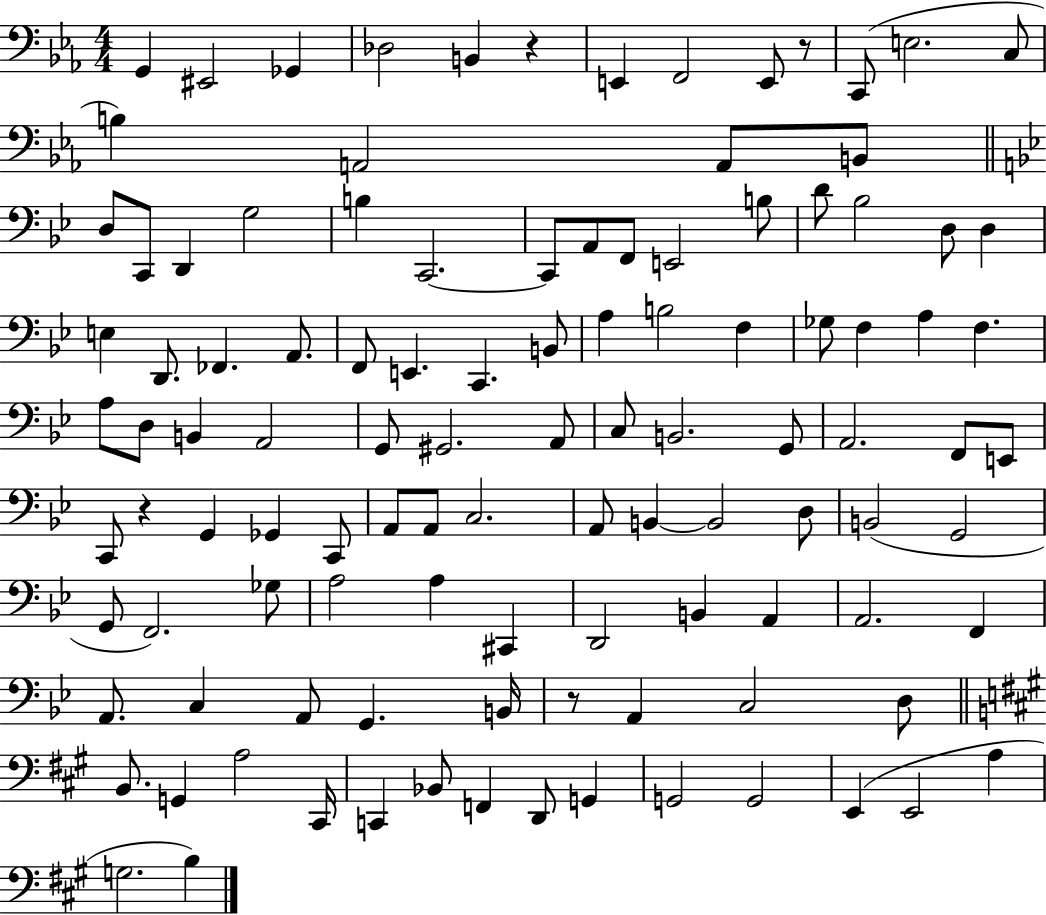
X:1
T:
M:4/4
L:1/8
K:Eb clef=bass
G,,2 ^E,,4 _G,,2 | _D,4 =B,,2 z2 | =E,,2 F,,4 =E,, z | (C,, =E,6 C, |
=B,2) =A,,4 =A,, =B,, ||
K:Bb clef=bass
D, C,, D,,2 G,4 | =B,2 C,,6- | C,, A,, F,, =E,,4 =B, | D B,4 D, D,2 |
=E,2 D,,3/2 _F,,3 A,,3/2 | F,, =E,,3 C,,3 =B,, | A,2 =B,4 F,2 | _G, F,2 A,2 F,3 |
A, D, =B,,2 A,,4 | G,, ^G,,6 A,, | C, =B,,6 G,, | A,,6 F,, =E,, |
C,, z2 G,,2 _G,,2 C,, | A,, A,, C,6 | A,, =B,,2- =B,,4 D, | (=B,,4 G,,4 |
G,, F,,6) _G, | A,4 A,2 ^C,,2 | D,,4 =B,,2 A,,2 | A,,6 F,,2 |
A,,3/2 C,2 A,, G,,3 =B,,/2 | z A,,2 C,4 D, ||
K:A clef=bass
B,,3/2 =G,,2 A,4 C,,/2 | =C,,2 _B,, =F,,2 D,, =G,,2 | =G,,4 =G,,4 | (E,,2 E,,4 A,2 |
=G,6 B,2) |]